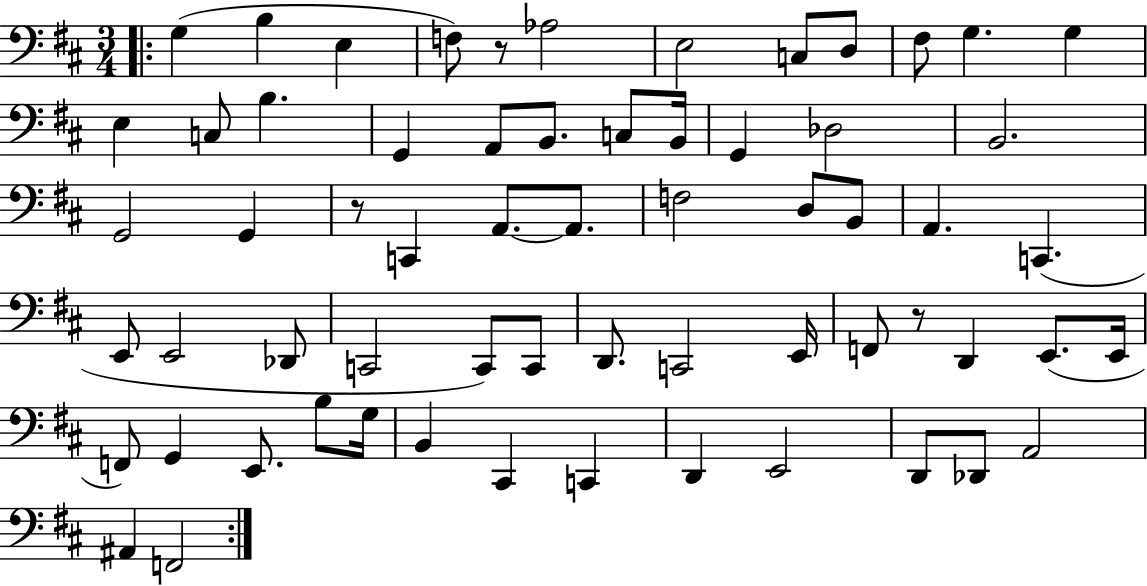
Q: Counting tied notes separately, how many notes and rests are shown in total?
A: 63